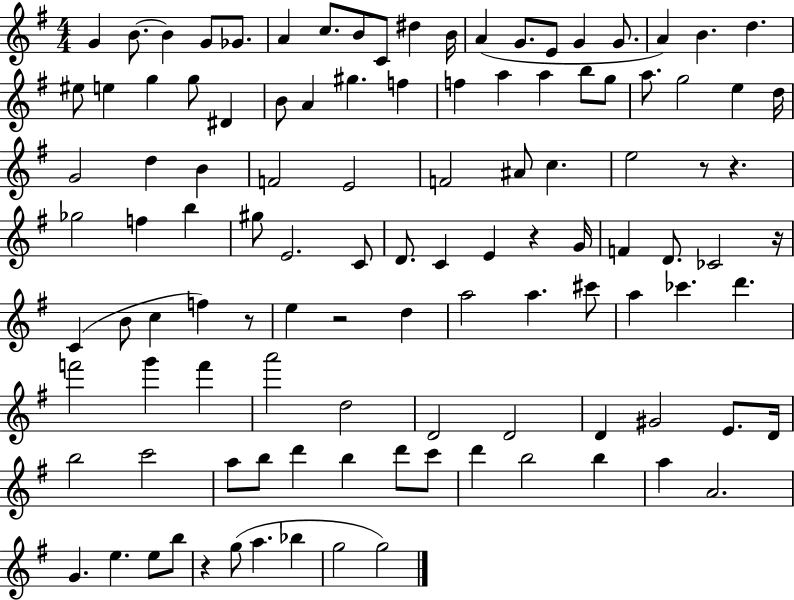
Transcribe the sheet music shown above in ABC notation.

X:1
T:
M:4/4
L:1/8
K:G
G2 B3/2- B2 G _G3/2 | A2 c3/2 B C ^d2 B/2 | (A2 G3/2 E G2 G3/2 | A2) B3 d3 |
^e =e2 g2 g ^D2 | B A2 ^g3 =f2 | =f2 a2 a2 b g | a3/2 g4 e2 d/2 |
G4 d2 B2 | =F4 E4 | =F4 ^A c3 | e4 z z3 |
_g4 =f2 b2 | ^g E6 C | D3/2 C2 E2 z2 G/2 | =F2 D3/2 _C4 z/2 |
(C2 B c2 =f2) z | e2 z4 d2 | a4 a3 ^c' | a2 _c'3 d'3 |
=f'4 g'2 =f'2 | a'4 d4 | D4 D4 | D2 ^G4 E3/2 D/2 |
b4 c'4 | a b d'2 b2 d' c' | d'2 b4 b2 | a2 A6 |
G3 e3 e b | z2 (g a3 _b2 | g4 g4) |]